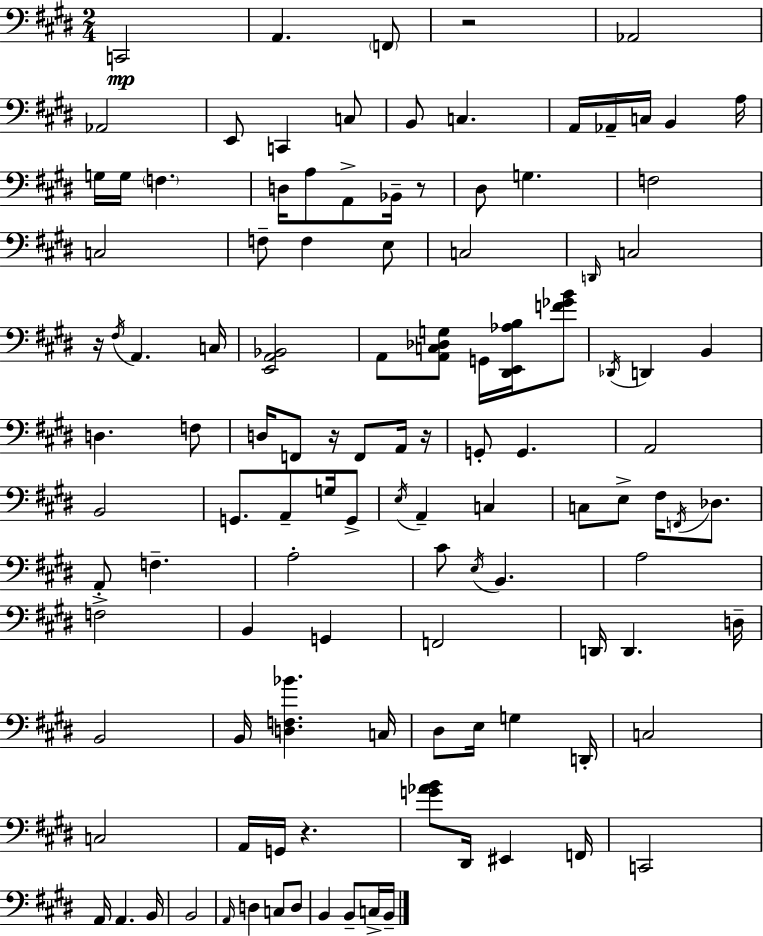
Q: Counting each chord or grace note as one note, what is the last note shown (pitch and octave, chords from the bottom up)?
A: B2